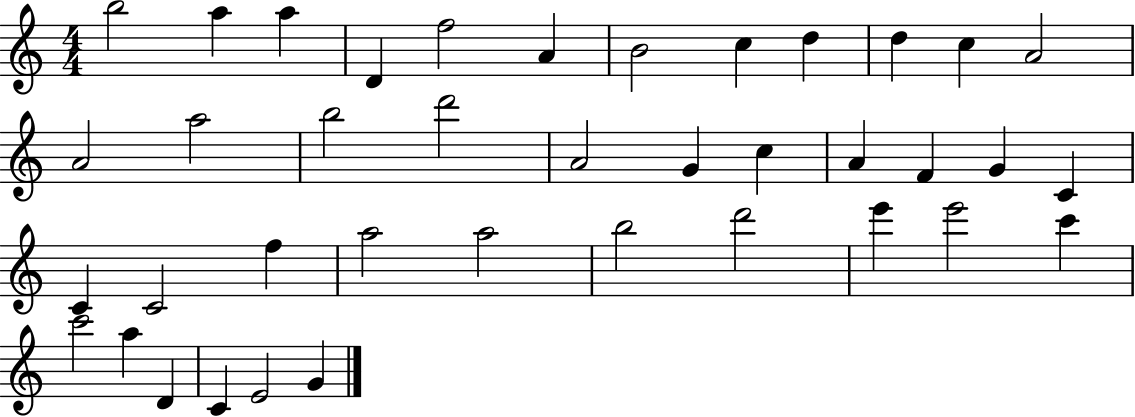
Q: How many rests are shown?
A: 0